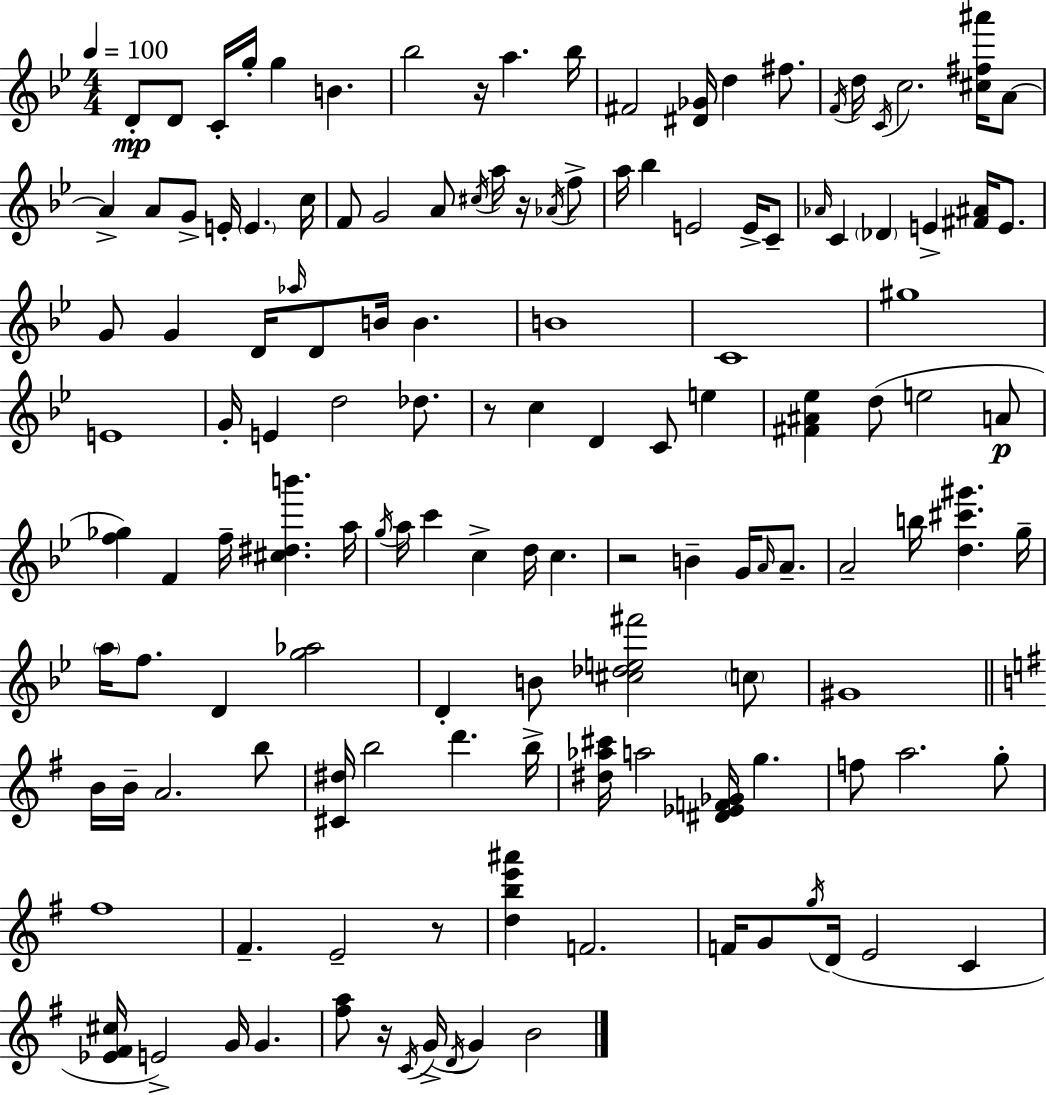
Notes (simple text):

D4/e D4/e C4/s G5/s G5/q B4/q. Bb5/h R/s A5/q. Bb5/s F#4/h [D#4,Gb4]/s D5/q F#5/e. {F4/s} D5/s {C4/s} C5/h. [C#5,F#5,A#6]/s A4/e A4/q A4/e G4/e E4/s E4/q. C5/s F4/e G4/h A4/e {C#5/s} A5/s R/s {Ab4/s} F5/e A5/s Bb5/q E4/h E4/s C4/e {Ab4/s} C4/q Db4/q E4/q [F#4,A#4]/s E4/e. G4/e G4/q D4/s {Ab5/s} D4/e B4/s B4/q. B4/w C4/w G#5/w E4/w G4/s E4/q D5/h Db5/e. R/e C5/q D4/q C4/e E5/q [F#4,A#4,Eb5]/q D5/e E5/h A4/e [F5,Gb5]/q F4/q F5/s [C#5,D#5,B6]/q. A5/s {G5/s} A5/s C6/q C5/q D5/s C5/q. R/h B4/q G4/s {A4/s} A4/e. A4/h B5/s [D5,C#6,G#6]/q. G5/s A5/s F5/e. D4/q [G5,Ab5]/h D4/q B4/e [C#5,Db5,E5,F#6]/h C5/e G#4/w B4/s B4/s A4/h. B5/e [C#4,D#5]/s B5/h D6/q. B5/s [D#5,Ab5,C#6]/s A5/h [D#4,Eb4,F4,Gb4]/s G5/q. F5/e A5/h. G5/e F#5/w F#4/q. E4/h R/e [D5,B5,E6,A#6]/q F4/h. F4/s G4/e {G5/s} D4/s E4/h C4/q [Eb4,F#4,C#5]/s E4/h G4/s G4/q. [F#5,A5]/e R/s {C4/s} G4/s {D4/s} G4/q B4/h